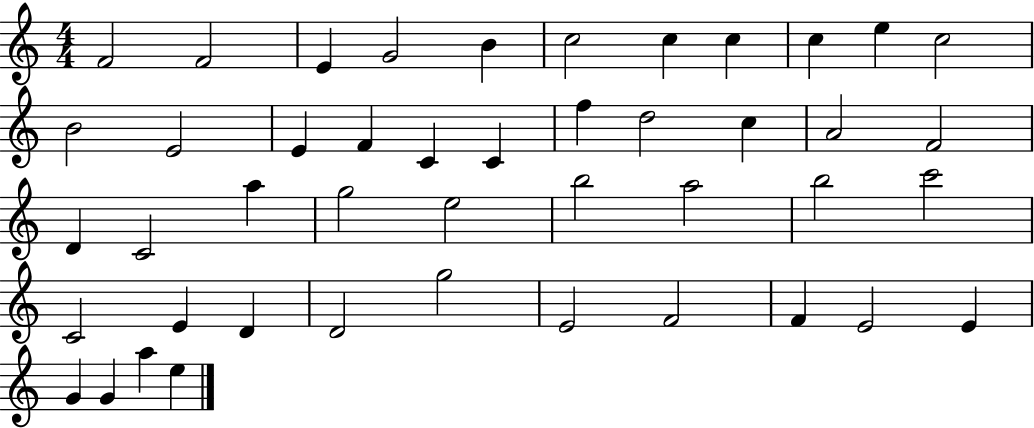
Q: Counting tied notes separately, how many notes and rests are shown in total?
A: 45